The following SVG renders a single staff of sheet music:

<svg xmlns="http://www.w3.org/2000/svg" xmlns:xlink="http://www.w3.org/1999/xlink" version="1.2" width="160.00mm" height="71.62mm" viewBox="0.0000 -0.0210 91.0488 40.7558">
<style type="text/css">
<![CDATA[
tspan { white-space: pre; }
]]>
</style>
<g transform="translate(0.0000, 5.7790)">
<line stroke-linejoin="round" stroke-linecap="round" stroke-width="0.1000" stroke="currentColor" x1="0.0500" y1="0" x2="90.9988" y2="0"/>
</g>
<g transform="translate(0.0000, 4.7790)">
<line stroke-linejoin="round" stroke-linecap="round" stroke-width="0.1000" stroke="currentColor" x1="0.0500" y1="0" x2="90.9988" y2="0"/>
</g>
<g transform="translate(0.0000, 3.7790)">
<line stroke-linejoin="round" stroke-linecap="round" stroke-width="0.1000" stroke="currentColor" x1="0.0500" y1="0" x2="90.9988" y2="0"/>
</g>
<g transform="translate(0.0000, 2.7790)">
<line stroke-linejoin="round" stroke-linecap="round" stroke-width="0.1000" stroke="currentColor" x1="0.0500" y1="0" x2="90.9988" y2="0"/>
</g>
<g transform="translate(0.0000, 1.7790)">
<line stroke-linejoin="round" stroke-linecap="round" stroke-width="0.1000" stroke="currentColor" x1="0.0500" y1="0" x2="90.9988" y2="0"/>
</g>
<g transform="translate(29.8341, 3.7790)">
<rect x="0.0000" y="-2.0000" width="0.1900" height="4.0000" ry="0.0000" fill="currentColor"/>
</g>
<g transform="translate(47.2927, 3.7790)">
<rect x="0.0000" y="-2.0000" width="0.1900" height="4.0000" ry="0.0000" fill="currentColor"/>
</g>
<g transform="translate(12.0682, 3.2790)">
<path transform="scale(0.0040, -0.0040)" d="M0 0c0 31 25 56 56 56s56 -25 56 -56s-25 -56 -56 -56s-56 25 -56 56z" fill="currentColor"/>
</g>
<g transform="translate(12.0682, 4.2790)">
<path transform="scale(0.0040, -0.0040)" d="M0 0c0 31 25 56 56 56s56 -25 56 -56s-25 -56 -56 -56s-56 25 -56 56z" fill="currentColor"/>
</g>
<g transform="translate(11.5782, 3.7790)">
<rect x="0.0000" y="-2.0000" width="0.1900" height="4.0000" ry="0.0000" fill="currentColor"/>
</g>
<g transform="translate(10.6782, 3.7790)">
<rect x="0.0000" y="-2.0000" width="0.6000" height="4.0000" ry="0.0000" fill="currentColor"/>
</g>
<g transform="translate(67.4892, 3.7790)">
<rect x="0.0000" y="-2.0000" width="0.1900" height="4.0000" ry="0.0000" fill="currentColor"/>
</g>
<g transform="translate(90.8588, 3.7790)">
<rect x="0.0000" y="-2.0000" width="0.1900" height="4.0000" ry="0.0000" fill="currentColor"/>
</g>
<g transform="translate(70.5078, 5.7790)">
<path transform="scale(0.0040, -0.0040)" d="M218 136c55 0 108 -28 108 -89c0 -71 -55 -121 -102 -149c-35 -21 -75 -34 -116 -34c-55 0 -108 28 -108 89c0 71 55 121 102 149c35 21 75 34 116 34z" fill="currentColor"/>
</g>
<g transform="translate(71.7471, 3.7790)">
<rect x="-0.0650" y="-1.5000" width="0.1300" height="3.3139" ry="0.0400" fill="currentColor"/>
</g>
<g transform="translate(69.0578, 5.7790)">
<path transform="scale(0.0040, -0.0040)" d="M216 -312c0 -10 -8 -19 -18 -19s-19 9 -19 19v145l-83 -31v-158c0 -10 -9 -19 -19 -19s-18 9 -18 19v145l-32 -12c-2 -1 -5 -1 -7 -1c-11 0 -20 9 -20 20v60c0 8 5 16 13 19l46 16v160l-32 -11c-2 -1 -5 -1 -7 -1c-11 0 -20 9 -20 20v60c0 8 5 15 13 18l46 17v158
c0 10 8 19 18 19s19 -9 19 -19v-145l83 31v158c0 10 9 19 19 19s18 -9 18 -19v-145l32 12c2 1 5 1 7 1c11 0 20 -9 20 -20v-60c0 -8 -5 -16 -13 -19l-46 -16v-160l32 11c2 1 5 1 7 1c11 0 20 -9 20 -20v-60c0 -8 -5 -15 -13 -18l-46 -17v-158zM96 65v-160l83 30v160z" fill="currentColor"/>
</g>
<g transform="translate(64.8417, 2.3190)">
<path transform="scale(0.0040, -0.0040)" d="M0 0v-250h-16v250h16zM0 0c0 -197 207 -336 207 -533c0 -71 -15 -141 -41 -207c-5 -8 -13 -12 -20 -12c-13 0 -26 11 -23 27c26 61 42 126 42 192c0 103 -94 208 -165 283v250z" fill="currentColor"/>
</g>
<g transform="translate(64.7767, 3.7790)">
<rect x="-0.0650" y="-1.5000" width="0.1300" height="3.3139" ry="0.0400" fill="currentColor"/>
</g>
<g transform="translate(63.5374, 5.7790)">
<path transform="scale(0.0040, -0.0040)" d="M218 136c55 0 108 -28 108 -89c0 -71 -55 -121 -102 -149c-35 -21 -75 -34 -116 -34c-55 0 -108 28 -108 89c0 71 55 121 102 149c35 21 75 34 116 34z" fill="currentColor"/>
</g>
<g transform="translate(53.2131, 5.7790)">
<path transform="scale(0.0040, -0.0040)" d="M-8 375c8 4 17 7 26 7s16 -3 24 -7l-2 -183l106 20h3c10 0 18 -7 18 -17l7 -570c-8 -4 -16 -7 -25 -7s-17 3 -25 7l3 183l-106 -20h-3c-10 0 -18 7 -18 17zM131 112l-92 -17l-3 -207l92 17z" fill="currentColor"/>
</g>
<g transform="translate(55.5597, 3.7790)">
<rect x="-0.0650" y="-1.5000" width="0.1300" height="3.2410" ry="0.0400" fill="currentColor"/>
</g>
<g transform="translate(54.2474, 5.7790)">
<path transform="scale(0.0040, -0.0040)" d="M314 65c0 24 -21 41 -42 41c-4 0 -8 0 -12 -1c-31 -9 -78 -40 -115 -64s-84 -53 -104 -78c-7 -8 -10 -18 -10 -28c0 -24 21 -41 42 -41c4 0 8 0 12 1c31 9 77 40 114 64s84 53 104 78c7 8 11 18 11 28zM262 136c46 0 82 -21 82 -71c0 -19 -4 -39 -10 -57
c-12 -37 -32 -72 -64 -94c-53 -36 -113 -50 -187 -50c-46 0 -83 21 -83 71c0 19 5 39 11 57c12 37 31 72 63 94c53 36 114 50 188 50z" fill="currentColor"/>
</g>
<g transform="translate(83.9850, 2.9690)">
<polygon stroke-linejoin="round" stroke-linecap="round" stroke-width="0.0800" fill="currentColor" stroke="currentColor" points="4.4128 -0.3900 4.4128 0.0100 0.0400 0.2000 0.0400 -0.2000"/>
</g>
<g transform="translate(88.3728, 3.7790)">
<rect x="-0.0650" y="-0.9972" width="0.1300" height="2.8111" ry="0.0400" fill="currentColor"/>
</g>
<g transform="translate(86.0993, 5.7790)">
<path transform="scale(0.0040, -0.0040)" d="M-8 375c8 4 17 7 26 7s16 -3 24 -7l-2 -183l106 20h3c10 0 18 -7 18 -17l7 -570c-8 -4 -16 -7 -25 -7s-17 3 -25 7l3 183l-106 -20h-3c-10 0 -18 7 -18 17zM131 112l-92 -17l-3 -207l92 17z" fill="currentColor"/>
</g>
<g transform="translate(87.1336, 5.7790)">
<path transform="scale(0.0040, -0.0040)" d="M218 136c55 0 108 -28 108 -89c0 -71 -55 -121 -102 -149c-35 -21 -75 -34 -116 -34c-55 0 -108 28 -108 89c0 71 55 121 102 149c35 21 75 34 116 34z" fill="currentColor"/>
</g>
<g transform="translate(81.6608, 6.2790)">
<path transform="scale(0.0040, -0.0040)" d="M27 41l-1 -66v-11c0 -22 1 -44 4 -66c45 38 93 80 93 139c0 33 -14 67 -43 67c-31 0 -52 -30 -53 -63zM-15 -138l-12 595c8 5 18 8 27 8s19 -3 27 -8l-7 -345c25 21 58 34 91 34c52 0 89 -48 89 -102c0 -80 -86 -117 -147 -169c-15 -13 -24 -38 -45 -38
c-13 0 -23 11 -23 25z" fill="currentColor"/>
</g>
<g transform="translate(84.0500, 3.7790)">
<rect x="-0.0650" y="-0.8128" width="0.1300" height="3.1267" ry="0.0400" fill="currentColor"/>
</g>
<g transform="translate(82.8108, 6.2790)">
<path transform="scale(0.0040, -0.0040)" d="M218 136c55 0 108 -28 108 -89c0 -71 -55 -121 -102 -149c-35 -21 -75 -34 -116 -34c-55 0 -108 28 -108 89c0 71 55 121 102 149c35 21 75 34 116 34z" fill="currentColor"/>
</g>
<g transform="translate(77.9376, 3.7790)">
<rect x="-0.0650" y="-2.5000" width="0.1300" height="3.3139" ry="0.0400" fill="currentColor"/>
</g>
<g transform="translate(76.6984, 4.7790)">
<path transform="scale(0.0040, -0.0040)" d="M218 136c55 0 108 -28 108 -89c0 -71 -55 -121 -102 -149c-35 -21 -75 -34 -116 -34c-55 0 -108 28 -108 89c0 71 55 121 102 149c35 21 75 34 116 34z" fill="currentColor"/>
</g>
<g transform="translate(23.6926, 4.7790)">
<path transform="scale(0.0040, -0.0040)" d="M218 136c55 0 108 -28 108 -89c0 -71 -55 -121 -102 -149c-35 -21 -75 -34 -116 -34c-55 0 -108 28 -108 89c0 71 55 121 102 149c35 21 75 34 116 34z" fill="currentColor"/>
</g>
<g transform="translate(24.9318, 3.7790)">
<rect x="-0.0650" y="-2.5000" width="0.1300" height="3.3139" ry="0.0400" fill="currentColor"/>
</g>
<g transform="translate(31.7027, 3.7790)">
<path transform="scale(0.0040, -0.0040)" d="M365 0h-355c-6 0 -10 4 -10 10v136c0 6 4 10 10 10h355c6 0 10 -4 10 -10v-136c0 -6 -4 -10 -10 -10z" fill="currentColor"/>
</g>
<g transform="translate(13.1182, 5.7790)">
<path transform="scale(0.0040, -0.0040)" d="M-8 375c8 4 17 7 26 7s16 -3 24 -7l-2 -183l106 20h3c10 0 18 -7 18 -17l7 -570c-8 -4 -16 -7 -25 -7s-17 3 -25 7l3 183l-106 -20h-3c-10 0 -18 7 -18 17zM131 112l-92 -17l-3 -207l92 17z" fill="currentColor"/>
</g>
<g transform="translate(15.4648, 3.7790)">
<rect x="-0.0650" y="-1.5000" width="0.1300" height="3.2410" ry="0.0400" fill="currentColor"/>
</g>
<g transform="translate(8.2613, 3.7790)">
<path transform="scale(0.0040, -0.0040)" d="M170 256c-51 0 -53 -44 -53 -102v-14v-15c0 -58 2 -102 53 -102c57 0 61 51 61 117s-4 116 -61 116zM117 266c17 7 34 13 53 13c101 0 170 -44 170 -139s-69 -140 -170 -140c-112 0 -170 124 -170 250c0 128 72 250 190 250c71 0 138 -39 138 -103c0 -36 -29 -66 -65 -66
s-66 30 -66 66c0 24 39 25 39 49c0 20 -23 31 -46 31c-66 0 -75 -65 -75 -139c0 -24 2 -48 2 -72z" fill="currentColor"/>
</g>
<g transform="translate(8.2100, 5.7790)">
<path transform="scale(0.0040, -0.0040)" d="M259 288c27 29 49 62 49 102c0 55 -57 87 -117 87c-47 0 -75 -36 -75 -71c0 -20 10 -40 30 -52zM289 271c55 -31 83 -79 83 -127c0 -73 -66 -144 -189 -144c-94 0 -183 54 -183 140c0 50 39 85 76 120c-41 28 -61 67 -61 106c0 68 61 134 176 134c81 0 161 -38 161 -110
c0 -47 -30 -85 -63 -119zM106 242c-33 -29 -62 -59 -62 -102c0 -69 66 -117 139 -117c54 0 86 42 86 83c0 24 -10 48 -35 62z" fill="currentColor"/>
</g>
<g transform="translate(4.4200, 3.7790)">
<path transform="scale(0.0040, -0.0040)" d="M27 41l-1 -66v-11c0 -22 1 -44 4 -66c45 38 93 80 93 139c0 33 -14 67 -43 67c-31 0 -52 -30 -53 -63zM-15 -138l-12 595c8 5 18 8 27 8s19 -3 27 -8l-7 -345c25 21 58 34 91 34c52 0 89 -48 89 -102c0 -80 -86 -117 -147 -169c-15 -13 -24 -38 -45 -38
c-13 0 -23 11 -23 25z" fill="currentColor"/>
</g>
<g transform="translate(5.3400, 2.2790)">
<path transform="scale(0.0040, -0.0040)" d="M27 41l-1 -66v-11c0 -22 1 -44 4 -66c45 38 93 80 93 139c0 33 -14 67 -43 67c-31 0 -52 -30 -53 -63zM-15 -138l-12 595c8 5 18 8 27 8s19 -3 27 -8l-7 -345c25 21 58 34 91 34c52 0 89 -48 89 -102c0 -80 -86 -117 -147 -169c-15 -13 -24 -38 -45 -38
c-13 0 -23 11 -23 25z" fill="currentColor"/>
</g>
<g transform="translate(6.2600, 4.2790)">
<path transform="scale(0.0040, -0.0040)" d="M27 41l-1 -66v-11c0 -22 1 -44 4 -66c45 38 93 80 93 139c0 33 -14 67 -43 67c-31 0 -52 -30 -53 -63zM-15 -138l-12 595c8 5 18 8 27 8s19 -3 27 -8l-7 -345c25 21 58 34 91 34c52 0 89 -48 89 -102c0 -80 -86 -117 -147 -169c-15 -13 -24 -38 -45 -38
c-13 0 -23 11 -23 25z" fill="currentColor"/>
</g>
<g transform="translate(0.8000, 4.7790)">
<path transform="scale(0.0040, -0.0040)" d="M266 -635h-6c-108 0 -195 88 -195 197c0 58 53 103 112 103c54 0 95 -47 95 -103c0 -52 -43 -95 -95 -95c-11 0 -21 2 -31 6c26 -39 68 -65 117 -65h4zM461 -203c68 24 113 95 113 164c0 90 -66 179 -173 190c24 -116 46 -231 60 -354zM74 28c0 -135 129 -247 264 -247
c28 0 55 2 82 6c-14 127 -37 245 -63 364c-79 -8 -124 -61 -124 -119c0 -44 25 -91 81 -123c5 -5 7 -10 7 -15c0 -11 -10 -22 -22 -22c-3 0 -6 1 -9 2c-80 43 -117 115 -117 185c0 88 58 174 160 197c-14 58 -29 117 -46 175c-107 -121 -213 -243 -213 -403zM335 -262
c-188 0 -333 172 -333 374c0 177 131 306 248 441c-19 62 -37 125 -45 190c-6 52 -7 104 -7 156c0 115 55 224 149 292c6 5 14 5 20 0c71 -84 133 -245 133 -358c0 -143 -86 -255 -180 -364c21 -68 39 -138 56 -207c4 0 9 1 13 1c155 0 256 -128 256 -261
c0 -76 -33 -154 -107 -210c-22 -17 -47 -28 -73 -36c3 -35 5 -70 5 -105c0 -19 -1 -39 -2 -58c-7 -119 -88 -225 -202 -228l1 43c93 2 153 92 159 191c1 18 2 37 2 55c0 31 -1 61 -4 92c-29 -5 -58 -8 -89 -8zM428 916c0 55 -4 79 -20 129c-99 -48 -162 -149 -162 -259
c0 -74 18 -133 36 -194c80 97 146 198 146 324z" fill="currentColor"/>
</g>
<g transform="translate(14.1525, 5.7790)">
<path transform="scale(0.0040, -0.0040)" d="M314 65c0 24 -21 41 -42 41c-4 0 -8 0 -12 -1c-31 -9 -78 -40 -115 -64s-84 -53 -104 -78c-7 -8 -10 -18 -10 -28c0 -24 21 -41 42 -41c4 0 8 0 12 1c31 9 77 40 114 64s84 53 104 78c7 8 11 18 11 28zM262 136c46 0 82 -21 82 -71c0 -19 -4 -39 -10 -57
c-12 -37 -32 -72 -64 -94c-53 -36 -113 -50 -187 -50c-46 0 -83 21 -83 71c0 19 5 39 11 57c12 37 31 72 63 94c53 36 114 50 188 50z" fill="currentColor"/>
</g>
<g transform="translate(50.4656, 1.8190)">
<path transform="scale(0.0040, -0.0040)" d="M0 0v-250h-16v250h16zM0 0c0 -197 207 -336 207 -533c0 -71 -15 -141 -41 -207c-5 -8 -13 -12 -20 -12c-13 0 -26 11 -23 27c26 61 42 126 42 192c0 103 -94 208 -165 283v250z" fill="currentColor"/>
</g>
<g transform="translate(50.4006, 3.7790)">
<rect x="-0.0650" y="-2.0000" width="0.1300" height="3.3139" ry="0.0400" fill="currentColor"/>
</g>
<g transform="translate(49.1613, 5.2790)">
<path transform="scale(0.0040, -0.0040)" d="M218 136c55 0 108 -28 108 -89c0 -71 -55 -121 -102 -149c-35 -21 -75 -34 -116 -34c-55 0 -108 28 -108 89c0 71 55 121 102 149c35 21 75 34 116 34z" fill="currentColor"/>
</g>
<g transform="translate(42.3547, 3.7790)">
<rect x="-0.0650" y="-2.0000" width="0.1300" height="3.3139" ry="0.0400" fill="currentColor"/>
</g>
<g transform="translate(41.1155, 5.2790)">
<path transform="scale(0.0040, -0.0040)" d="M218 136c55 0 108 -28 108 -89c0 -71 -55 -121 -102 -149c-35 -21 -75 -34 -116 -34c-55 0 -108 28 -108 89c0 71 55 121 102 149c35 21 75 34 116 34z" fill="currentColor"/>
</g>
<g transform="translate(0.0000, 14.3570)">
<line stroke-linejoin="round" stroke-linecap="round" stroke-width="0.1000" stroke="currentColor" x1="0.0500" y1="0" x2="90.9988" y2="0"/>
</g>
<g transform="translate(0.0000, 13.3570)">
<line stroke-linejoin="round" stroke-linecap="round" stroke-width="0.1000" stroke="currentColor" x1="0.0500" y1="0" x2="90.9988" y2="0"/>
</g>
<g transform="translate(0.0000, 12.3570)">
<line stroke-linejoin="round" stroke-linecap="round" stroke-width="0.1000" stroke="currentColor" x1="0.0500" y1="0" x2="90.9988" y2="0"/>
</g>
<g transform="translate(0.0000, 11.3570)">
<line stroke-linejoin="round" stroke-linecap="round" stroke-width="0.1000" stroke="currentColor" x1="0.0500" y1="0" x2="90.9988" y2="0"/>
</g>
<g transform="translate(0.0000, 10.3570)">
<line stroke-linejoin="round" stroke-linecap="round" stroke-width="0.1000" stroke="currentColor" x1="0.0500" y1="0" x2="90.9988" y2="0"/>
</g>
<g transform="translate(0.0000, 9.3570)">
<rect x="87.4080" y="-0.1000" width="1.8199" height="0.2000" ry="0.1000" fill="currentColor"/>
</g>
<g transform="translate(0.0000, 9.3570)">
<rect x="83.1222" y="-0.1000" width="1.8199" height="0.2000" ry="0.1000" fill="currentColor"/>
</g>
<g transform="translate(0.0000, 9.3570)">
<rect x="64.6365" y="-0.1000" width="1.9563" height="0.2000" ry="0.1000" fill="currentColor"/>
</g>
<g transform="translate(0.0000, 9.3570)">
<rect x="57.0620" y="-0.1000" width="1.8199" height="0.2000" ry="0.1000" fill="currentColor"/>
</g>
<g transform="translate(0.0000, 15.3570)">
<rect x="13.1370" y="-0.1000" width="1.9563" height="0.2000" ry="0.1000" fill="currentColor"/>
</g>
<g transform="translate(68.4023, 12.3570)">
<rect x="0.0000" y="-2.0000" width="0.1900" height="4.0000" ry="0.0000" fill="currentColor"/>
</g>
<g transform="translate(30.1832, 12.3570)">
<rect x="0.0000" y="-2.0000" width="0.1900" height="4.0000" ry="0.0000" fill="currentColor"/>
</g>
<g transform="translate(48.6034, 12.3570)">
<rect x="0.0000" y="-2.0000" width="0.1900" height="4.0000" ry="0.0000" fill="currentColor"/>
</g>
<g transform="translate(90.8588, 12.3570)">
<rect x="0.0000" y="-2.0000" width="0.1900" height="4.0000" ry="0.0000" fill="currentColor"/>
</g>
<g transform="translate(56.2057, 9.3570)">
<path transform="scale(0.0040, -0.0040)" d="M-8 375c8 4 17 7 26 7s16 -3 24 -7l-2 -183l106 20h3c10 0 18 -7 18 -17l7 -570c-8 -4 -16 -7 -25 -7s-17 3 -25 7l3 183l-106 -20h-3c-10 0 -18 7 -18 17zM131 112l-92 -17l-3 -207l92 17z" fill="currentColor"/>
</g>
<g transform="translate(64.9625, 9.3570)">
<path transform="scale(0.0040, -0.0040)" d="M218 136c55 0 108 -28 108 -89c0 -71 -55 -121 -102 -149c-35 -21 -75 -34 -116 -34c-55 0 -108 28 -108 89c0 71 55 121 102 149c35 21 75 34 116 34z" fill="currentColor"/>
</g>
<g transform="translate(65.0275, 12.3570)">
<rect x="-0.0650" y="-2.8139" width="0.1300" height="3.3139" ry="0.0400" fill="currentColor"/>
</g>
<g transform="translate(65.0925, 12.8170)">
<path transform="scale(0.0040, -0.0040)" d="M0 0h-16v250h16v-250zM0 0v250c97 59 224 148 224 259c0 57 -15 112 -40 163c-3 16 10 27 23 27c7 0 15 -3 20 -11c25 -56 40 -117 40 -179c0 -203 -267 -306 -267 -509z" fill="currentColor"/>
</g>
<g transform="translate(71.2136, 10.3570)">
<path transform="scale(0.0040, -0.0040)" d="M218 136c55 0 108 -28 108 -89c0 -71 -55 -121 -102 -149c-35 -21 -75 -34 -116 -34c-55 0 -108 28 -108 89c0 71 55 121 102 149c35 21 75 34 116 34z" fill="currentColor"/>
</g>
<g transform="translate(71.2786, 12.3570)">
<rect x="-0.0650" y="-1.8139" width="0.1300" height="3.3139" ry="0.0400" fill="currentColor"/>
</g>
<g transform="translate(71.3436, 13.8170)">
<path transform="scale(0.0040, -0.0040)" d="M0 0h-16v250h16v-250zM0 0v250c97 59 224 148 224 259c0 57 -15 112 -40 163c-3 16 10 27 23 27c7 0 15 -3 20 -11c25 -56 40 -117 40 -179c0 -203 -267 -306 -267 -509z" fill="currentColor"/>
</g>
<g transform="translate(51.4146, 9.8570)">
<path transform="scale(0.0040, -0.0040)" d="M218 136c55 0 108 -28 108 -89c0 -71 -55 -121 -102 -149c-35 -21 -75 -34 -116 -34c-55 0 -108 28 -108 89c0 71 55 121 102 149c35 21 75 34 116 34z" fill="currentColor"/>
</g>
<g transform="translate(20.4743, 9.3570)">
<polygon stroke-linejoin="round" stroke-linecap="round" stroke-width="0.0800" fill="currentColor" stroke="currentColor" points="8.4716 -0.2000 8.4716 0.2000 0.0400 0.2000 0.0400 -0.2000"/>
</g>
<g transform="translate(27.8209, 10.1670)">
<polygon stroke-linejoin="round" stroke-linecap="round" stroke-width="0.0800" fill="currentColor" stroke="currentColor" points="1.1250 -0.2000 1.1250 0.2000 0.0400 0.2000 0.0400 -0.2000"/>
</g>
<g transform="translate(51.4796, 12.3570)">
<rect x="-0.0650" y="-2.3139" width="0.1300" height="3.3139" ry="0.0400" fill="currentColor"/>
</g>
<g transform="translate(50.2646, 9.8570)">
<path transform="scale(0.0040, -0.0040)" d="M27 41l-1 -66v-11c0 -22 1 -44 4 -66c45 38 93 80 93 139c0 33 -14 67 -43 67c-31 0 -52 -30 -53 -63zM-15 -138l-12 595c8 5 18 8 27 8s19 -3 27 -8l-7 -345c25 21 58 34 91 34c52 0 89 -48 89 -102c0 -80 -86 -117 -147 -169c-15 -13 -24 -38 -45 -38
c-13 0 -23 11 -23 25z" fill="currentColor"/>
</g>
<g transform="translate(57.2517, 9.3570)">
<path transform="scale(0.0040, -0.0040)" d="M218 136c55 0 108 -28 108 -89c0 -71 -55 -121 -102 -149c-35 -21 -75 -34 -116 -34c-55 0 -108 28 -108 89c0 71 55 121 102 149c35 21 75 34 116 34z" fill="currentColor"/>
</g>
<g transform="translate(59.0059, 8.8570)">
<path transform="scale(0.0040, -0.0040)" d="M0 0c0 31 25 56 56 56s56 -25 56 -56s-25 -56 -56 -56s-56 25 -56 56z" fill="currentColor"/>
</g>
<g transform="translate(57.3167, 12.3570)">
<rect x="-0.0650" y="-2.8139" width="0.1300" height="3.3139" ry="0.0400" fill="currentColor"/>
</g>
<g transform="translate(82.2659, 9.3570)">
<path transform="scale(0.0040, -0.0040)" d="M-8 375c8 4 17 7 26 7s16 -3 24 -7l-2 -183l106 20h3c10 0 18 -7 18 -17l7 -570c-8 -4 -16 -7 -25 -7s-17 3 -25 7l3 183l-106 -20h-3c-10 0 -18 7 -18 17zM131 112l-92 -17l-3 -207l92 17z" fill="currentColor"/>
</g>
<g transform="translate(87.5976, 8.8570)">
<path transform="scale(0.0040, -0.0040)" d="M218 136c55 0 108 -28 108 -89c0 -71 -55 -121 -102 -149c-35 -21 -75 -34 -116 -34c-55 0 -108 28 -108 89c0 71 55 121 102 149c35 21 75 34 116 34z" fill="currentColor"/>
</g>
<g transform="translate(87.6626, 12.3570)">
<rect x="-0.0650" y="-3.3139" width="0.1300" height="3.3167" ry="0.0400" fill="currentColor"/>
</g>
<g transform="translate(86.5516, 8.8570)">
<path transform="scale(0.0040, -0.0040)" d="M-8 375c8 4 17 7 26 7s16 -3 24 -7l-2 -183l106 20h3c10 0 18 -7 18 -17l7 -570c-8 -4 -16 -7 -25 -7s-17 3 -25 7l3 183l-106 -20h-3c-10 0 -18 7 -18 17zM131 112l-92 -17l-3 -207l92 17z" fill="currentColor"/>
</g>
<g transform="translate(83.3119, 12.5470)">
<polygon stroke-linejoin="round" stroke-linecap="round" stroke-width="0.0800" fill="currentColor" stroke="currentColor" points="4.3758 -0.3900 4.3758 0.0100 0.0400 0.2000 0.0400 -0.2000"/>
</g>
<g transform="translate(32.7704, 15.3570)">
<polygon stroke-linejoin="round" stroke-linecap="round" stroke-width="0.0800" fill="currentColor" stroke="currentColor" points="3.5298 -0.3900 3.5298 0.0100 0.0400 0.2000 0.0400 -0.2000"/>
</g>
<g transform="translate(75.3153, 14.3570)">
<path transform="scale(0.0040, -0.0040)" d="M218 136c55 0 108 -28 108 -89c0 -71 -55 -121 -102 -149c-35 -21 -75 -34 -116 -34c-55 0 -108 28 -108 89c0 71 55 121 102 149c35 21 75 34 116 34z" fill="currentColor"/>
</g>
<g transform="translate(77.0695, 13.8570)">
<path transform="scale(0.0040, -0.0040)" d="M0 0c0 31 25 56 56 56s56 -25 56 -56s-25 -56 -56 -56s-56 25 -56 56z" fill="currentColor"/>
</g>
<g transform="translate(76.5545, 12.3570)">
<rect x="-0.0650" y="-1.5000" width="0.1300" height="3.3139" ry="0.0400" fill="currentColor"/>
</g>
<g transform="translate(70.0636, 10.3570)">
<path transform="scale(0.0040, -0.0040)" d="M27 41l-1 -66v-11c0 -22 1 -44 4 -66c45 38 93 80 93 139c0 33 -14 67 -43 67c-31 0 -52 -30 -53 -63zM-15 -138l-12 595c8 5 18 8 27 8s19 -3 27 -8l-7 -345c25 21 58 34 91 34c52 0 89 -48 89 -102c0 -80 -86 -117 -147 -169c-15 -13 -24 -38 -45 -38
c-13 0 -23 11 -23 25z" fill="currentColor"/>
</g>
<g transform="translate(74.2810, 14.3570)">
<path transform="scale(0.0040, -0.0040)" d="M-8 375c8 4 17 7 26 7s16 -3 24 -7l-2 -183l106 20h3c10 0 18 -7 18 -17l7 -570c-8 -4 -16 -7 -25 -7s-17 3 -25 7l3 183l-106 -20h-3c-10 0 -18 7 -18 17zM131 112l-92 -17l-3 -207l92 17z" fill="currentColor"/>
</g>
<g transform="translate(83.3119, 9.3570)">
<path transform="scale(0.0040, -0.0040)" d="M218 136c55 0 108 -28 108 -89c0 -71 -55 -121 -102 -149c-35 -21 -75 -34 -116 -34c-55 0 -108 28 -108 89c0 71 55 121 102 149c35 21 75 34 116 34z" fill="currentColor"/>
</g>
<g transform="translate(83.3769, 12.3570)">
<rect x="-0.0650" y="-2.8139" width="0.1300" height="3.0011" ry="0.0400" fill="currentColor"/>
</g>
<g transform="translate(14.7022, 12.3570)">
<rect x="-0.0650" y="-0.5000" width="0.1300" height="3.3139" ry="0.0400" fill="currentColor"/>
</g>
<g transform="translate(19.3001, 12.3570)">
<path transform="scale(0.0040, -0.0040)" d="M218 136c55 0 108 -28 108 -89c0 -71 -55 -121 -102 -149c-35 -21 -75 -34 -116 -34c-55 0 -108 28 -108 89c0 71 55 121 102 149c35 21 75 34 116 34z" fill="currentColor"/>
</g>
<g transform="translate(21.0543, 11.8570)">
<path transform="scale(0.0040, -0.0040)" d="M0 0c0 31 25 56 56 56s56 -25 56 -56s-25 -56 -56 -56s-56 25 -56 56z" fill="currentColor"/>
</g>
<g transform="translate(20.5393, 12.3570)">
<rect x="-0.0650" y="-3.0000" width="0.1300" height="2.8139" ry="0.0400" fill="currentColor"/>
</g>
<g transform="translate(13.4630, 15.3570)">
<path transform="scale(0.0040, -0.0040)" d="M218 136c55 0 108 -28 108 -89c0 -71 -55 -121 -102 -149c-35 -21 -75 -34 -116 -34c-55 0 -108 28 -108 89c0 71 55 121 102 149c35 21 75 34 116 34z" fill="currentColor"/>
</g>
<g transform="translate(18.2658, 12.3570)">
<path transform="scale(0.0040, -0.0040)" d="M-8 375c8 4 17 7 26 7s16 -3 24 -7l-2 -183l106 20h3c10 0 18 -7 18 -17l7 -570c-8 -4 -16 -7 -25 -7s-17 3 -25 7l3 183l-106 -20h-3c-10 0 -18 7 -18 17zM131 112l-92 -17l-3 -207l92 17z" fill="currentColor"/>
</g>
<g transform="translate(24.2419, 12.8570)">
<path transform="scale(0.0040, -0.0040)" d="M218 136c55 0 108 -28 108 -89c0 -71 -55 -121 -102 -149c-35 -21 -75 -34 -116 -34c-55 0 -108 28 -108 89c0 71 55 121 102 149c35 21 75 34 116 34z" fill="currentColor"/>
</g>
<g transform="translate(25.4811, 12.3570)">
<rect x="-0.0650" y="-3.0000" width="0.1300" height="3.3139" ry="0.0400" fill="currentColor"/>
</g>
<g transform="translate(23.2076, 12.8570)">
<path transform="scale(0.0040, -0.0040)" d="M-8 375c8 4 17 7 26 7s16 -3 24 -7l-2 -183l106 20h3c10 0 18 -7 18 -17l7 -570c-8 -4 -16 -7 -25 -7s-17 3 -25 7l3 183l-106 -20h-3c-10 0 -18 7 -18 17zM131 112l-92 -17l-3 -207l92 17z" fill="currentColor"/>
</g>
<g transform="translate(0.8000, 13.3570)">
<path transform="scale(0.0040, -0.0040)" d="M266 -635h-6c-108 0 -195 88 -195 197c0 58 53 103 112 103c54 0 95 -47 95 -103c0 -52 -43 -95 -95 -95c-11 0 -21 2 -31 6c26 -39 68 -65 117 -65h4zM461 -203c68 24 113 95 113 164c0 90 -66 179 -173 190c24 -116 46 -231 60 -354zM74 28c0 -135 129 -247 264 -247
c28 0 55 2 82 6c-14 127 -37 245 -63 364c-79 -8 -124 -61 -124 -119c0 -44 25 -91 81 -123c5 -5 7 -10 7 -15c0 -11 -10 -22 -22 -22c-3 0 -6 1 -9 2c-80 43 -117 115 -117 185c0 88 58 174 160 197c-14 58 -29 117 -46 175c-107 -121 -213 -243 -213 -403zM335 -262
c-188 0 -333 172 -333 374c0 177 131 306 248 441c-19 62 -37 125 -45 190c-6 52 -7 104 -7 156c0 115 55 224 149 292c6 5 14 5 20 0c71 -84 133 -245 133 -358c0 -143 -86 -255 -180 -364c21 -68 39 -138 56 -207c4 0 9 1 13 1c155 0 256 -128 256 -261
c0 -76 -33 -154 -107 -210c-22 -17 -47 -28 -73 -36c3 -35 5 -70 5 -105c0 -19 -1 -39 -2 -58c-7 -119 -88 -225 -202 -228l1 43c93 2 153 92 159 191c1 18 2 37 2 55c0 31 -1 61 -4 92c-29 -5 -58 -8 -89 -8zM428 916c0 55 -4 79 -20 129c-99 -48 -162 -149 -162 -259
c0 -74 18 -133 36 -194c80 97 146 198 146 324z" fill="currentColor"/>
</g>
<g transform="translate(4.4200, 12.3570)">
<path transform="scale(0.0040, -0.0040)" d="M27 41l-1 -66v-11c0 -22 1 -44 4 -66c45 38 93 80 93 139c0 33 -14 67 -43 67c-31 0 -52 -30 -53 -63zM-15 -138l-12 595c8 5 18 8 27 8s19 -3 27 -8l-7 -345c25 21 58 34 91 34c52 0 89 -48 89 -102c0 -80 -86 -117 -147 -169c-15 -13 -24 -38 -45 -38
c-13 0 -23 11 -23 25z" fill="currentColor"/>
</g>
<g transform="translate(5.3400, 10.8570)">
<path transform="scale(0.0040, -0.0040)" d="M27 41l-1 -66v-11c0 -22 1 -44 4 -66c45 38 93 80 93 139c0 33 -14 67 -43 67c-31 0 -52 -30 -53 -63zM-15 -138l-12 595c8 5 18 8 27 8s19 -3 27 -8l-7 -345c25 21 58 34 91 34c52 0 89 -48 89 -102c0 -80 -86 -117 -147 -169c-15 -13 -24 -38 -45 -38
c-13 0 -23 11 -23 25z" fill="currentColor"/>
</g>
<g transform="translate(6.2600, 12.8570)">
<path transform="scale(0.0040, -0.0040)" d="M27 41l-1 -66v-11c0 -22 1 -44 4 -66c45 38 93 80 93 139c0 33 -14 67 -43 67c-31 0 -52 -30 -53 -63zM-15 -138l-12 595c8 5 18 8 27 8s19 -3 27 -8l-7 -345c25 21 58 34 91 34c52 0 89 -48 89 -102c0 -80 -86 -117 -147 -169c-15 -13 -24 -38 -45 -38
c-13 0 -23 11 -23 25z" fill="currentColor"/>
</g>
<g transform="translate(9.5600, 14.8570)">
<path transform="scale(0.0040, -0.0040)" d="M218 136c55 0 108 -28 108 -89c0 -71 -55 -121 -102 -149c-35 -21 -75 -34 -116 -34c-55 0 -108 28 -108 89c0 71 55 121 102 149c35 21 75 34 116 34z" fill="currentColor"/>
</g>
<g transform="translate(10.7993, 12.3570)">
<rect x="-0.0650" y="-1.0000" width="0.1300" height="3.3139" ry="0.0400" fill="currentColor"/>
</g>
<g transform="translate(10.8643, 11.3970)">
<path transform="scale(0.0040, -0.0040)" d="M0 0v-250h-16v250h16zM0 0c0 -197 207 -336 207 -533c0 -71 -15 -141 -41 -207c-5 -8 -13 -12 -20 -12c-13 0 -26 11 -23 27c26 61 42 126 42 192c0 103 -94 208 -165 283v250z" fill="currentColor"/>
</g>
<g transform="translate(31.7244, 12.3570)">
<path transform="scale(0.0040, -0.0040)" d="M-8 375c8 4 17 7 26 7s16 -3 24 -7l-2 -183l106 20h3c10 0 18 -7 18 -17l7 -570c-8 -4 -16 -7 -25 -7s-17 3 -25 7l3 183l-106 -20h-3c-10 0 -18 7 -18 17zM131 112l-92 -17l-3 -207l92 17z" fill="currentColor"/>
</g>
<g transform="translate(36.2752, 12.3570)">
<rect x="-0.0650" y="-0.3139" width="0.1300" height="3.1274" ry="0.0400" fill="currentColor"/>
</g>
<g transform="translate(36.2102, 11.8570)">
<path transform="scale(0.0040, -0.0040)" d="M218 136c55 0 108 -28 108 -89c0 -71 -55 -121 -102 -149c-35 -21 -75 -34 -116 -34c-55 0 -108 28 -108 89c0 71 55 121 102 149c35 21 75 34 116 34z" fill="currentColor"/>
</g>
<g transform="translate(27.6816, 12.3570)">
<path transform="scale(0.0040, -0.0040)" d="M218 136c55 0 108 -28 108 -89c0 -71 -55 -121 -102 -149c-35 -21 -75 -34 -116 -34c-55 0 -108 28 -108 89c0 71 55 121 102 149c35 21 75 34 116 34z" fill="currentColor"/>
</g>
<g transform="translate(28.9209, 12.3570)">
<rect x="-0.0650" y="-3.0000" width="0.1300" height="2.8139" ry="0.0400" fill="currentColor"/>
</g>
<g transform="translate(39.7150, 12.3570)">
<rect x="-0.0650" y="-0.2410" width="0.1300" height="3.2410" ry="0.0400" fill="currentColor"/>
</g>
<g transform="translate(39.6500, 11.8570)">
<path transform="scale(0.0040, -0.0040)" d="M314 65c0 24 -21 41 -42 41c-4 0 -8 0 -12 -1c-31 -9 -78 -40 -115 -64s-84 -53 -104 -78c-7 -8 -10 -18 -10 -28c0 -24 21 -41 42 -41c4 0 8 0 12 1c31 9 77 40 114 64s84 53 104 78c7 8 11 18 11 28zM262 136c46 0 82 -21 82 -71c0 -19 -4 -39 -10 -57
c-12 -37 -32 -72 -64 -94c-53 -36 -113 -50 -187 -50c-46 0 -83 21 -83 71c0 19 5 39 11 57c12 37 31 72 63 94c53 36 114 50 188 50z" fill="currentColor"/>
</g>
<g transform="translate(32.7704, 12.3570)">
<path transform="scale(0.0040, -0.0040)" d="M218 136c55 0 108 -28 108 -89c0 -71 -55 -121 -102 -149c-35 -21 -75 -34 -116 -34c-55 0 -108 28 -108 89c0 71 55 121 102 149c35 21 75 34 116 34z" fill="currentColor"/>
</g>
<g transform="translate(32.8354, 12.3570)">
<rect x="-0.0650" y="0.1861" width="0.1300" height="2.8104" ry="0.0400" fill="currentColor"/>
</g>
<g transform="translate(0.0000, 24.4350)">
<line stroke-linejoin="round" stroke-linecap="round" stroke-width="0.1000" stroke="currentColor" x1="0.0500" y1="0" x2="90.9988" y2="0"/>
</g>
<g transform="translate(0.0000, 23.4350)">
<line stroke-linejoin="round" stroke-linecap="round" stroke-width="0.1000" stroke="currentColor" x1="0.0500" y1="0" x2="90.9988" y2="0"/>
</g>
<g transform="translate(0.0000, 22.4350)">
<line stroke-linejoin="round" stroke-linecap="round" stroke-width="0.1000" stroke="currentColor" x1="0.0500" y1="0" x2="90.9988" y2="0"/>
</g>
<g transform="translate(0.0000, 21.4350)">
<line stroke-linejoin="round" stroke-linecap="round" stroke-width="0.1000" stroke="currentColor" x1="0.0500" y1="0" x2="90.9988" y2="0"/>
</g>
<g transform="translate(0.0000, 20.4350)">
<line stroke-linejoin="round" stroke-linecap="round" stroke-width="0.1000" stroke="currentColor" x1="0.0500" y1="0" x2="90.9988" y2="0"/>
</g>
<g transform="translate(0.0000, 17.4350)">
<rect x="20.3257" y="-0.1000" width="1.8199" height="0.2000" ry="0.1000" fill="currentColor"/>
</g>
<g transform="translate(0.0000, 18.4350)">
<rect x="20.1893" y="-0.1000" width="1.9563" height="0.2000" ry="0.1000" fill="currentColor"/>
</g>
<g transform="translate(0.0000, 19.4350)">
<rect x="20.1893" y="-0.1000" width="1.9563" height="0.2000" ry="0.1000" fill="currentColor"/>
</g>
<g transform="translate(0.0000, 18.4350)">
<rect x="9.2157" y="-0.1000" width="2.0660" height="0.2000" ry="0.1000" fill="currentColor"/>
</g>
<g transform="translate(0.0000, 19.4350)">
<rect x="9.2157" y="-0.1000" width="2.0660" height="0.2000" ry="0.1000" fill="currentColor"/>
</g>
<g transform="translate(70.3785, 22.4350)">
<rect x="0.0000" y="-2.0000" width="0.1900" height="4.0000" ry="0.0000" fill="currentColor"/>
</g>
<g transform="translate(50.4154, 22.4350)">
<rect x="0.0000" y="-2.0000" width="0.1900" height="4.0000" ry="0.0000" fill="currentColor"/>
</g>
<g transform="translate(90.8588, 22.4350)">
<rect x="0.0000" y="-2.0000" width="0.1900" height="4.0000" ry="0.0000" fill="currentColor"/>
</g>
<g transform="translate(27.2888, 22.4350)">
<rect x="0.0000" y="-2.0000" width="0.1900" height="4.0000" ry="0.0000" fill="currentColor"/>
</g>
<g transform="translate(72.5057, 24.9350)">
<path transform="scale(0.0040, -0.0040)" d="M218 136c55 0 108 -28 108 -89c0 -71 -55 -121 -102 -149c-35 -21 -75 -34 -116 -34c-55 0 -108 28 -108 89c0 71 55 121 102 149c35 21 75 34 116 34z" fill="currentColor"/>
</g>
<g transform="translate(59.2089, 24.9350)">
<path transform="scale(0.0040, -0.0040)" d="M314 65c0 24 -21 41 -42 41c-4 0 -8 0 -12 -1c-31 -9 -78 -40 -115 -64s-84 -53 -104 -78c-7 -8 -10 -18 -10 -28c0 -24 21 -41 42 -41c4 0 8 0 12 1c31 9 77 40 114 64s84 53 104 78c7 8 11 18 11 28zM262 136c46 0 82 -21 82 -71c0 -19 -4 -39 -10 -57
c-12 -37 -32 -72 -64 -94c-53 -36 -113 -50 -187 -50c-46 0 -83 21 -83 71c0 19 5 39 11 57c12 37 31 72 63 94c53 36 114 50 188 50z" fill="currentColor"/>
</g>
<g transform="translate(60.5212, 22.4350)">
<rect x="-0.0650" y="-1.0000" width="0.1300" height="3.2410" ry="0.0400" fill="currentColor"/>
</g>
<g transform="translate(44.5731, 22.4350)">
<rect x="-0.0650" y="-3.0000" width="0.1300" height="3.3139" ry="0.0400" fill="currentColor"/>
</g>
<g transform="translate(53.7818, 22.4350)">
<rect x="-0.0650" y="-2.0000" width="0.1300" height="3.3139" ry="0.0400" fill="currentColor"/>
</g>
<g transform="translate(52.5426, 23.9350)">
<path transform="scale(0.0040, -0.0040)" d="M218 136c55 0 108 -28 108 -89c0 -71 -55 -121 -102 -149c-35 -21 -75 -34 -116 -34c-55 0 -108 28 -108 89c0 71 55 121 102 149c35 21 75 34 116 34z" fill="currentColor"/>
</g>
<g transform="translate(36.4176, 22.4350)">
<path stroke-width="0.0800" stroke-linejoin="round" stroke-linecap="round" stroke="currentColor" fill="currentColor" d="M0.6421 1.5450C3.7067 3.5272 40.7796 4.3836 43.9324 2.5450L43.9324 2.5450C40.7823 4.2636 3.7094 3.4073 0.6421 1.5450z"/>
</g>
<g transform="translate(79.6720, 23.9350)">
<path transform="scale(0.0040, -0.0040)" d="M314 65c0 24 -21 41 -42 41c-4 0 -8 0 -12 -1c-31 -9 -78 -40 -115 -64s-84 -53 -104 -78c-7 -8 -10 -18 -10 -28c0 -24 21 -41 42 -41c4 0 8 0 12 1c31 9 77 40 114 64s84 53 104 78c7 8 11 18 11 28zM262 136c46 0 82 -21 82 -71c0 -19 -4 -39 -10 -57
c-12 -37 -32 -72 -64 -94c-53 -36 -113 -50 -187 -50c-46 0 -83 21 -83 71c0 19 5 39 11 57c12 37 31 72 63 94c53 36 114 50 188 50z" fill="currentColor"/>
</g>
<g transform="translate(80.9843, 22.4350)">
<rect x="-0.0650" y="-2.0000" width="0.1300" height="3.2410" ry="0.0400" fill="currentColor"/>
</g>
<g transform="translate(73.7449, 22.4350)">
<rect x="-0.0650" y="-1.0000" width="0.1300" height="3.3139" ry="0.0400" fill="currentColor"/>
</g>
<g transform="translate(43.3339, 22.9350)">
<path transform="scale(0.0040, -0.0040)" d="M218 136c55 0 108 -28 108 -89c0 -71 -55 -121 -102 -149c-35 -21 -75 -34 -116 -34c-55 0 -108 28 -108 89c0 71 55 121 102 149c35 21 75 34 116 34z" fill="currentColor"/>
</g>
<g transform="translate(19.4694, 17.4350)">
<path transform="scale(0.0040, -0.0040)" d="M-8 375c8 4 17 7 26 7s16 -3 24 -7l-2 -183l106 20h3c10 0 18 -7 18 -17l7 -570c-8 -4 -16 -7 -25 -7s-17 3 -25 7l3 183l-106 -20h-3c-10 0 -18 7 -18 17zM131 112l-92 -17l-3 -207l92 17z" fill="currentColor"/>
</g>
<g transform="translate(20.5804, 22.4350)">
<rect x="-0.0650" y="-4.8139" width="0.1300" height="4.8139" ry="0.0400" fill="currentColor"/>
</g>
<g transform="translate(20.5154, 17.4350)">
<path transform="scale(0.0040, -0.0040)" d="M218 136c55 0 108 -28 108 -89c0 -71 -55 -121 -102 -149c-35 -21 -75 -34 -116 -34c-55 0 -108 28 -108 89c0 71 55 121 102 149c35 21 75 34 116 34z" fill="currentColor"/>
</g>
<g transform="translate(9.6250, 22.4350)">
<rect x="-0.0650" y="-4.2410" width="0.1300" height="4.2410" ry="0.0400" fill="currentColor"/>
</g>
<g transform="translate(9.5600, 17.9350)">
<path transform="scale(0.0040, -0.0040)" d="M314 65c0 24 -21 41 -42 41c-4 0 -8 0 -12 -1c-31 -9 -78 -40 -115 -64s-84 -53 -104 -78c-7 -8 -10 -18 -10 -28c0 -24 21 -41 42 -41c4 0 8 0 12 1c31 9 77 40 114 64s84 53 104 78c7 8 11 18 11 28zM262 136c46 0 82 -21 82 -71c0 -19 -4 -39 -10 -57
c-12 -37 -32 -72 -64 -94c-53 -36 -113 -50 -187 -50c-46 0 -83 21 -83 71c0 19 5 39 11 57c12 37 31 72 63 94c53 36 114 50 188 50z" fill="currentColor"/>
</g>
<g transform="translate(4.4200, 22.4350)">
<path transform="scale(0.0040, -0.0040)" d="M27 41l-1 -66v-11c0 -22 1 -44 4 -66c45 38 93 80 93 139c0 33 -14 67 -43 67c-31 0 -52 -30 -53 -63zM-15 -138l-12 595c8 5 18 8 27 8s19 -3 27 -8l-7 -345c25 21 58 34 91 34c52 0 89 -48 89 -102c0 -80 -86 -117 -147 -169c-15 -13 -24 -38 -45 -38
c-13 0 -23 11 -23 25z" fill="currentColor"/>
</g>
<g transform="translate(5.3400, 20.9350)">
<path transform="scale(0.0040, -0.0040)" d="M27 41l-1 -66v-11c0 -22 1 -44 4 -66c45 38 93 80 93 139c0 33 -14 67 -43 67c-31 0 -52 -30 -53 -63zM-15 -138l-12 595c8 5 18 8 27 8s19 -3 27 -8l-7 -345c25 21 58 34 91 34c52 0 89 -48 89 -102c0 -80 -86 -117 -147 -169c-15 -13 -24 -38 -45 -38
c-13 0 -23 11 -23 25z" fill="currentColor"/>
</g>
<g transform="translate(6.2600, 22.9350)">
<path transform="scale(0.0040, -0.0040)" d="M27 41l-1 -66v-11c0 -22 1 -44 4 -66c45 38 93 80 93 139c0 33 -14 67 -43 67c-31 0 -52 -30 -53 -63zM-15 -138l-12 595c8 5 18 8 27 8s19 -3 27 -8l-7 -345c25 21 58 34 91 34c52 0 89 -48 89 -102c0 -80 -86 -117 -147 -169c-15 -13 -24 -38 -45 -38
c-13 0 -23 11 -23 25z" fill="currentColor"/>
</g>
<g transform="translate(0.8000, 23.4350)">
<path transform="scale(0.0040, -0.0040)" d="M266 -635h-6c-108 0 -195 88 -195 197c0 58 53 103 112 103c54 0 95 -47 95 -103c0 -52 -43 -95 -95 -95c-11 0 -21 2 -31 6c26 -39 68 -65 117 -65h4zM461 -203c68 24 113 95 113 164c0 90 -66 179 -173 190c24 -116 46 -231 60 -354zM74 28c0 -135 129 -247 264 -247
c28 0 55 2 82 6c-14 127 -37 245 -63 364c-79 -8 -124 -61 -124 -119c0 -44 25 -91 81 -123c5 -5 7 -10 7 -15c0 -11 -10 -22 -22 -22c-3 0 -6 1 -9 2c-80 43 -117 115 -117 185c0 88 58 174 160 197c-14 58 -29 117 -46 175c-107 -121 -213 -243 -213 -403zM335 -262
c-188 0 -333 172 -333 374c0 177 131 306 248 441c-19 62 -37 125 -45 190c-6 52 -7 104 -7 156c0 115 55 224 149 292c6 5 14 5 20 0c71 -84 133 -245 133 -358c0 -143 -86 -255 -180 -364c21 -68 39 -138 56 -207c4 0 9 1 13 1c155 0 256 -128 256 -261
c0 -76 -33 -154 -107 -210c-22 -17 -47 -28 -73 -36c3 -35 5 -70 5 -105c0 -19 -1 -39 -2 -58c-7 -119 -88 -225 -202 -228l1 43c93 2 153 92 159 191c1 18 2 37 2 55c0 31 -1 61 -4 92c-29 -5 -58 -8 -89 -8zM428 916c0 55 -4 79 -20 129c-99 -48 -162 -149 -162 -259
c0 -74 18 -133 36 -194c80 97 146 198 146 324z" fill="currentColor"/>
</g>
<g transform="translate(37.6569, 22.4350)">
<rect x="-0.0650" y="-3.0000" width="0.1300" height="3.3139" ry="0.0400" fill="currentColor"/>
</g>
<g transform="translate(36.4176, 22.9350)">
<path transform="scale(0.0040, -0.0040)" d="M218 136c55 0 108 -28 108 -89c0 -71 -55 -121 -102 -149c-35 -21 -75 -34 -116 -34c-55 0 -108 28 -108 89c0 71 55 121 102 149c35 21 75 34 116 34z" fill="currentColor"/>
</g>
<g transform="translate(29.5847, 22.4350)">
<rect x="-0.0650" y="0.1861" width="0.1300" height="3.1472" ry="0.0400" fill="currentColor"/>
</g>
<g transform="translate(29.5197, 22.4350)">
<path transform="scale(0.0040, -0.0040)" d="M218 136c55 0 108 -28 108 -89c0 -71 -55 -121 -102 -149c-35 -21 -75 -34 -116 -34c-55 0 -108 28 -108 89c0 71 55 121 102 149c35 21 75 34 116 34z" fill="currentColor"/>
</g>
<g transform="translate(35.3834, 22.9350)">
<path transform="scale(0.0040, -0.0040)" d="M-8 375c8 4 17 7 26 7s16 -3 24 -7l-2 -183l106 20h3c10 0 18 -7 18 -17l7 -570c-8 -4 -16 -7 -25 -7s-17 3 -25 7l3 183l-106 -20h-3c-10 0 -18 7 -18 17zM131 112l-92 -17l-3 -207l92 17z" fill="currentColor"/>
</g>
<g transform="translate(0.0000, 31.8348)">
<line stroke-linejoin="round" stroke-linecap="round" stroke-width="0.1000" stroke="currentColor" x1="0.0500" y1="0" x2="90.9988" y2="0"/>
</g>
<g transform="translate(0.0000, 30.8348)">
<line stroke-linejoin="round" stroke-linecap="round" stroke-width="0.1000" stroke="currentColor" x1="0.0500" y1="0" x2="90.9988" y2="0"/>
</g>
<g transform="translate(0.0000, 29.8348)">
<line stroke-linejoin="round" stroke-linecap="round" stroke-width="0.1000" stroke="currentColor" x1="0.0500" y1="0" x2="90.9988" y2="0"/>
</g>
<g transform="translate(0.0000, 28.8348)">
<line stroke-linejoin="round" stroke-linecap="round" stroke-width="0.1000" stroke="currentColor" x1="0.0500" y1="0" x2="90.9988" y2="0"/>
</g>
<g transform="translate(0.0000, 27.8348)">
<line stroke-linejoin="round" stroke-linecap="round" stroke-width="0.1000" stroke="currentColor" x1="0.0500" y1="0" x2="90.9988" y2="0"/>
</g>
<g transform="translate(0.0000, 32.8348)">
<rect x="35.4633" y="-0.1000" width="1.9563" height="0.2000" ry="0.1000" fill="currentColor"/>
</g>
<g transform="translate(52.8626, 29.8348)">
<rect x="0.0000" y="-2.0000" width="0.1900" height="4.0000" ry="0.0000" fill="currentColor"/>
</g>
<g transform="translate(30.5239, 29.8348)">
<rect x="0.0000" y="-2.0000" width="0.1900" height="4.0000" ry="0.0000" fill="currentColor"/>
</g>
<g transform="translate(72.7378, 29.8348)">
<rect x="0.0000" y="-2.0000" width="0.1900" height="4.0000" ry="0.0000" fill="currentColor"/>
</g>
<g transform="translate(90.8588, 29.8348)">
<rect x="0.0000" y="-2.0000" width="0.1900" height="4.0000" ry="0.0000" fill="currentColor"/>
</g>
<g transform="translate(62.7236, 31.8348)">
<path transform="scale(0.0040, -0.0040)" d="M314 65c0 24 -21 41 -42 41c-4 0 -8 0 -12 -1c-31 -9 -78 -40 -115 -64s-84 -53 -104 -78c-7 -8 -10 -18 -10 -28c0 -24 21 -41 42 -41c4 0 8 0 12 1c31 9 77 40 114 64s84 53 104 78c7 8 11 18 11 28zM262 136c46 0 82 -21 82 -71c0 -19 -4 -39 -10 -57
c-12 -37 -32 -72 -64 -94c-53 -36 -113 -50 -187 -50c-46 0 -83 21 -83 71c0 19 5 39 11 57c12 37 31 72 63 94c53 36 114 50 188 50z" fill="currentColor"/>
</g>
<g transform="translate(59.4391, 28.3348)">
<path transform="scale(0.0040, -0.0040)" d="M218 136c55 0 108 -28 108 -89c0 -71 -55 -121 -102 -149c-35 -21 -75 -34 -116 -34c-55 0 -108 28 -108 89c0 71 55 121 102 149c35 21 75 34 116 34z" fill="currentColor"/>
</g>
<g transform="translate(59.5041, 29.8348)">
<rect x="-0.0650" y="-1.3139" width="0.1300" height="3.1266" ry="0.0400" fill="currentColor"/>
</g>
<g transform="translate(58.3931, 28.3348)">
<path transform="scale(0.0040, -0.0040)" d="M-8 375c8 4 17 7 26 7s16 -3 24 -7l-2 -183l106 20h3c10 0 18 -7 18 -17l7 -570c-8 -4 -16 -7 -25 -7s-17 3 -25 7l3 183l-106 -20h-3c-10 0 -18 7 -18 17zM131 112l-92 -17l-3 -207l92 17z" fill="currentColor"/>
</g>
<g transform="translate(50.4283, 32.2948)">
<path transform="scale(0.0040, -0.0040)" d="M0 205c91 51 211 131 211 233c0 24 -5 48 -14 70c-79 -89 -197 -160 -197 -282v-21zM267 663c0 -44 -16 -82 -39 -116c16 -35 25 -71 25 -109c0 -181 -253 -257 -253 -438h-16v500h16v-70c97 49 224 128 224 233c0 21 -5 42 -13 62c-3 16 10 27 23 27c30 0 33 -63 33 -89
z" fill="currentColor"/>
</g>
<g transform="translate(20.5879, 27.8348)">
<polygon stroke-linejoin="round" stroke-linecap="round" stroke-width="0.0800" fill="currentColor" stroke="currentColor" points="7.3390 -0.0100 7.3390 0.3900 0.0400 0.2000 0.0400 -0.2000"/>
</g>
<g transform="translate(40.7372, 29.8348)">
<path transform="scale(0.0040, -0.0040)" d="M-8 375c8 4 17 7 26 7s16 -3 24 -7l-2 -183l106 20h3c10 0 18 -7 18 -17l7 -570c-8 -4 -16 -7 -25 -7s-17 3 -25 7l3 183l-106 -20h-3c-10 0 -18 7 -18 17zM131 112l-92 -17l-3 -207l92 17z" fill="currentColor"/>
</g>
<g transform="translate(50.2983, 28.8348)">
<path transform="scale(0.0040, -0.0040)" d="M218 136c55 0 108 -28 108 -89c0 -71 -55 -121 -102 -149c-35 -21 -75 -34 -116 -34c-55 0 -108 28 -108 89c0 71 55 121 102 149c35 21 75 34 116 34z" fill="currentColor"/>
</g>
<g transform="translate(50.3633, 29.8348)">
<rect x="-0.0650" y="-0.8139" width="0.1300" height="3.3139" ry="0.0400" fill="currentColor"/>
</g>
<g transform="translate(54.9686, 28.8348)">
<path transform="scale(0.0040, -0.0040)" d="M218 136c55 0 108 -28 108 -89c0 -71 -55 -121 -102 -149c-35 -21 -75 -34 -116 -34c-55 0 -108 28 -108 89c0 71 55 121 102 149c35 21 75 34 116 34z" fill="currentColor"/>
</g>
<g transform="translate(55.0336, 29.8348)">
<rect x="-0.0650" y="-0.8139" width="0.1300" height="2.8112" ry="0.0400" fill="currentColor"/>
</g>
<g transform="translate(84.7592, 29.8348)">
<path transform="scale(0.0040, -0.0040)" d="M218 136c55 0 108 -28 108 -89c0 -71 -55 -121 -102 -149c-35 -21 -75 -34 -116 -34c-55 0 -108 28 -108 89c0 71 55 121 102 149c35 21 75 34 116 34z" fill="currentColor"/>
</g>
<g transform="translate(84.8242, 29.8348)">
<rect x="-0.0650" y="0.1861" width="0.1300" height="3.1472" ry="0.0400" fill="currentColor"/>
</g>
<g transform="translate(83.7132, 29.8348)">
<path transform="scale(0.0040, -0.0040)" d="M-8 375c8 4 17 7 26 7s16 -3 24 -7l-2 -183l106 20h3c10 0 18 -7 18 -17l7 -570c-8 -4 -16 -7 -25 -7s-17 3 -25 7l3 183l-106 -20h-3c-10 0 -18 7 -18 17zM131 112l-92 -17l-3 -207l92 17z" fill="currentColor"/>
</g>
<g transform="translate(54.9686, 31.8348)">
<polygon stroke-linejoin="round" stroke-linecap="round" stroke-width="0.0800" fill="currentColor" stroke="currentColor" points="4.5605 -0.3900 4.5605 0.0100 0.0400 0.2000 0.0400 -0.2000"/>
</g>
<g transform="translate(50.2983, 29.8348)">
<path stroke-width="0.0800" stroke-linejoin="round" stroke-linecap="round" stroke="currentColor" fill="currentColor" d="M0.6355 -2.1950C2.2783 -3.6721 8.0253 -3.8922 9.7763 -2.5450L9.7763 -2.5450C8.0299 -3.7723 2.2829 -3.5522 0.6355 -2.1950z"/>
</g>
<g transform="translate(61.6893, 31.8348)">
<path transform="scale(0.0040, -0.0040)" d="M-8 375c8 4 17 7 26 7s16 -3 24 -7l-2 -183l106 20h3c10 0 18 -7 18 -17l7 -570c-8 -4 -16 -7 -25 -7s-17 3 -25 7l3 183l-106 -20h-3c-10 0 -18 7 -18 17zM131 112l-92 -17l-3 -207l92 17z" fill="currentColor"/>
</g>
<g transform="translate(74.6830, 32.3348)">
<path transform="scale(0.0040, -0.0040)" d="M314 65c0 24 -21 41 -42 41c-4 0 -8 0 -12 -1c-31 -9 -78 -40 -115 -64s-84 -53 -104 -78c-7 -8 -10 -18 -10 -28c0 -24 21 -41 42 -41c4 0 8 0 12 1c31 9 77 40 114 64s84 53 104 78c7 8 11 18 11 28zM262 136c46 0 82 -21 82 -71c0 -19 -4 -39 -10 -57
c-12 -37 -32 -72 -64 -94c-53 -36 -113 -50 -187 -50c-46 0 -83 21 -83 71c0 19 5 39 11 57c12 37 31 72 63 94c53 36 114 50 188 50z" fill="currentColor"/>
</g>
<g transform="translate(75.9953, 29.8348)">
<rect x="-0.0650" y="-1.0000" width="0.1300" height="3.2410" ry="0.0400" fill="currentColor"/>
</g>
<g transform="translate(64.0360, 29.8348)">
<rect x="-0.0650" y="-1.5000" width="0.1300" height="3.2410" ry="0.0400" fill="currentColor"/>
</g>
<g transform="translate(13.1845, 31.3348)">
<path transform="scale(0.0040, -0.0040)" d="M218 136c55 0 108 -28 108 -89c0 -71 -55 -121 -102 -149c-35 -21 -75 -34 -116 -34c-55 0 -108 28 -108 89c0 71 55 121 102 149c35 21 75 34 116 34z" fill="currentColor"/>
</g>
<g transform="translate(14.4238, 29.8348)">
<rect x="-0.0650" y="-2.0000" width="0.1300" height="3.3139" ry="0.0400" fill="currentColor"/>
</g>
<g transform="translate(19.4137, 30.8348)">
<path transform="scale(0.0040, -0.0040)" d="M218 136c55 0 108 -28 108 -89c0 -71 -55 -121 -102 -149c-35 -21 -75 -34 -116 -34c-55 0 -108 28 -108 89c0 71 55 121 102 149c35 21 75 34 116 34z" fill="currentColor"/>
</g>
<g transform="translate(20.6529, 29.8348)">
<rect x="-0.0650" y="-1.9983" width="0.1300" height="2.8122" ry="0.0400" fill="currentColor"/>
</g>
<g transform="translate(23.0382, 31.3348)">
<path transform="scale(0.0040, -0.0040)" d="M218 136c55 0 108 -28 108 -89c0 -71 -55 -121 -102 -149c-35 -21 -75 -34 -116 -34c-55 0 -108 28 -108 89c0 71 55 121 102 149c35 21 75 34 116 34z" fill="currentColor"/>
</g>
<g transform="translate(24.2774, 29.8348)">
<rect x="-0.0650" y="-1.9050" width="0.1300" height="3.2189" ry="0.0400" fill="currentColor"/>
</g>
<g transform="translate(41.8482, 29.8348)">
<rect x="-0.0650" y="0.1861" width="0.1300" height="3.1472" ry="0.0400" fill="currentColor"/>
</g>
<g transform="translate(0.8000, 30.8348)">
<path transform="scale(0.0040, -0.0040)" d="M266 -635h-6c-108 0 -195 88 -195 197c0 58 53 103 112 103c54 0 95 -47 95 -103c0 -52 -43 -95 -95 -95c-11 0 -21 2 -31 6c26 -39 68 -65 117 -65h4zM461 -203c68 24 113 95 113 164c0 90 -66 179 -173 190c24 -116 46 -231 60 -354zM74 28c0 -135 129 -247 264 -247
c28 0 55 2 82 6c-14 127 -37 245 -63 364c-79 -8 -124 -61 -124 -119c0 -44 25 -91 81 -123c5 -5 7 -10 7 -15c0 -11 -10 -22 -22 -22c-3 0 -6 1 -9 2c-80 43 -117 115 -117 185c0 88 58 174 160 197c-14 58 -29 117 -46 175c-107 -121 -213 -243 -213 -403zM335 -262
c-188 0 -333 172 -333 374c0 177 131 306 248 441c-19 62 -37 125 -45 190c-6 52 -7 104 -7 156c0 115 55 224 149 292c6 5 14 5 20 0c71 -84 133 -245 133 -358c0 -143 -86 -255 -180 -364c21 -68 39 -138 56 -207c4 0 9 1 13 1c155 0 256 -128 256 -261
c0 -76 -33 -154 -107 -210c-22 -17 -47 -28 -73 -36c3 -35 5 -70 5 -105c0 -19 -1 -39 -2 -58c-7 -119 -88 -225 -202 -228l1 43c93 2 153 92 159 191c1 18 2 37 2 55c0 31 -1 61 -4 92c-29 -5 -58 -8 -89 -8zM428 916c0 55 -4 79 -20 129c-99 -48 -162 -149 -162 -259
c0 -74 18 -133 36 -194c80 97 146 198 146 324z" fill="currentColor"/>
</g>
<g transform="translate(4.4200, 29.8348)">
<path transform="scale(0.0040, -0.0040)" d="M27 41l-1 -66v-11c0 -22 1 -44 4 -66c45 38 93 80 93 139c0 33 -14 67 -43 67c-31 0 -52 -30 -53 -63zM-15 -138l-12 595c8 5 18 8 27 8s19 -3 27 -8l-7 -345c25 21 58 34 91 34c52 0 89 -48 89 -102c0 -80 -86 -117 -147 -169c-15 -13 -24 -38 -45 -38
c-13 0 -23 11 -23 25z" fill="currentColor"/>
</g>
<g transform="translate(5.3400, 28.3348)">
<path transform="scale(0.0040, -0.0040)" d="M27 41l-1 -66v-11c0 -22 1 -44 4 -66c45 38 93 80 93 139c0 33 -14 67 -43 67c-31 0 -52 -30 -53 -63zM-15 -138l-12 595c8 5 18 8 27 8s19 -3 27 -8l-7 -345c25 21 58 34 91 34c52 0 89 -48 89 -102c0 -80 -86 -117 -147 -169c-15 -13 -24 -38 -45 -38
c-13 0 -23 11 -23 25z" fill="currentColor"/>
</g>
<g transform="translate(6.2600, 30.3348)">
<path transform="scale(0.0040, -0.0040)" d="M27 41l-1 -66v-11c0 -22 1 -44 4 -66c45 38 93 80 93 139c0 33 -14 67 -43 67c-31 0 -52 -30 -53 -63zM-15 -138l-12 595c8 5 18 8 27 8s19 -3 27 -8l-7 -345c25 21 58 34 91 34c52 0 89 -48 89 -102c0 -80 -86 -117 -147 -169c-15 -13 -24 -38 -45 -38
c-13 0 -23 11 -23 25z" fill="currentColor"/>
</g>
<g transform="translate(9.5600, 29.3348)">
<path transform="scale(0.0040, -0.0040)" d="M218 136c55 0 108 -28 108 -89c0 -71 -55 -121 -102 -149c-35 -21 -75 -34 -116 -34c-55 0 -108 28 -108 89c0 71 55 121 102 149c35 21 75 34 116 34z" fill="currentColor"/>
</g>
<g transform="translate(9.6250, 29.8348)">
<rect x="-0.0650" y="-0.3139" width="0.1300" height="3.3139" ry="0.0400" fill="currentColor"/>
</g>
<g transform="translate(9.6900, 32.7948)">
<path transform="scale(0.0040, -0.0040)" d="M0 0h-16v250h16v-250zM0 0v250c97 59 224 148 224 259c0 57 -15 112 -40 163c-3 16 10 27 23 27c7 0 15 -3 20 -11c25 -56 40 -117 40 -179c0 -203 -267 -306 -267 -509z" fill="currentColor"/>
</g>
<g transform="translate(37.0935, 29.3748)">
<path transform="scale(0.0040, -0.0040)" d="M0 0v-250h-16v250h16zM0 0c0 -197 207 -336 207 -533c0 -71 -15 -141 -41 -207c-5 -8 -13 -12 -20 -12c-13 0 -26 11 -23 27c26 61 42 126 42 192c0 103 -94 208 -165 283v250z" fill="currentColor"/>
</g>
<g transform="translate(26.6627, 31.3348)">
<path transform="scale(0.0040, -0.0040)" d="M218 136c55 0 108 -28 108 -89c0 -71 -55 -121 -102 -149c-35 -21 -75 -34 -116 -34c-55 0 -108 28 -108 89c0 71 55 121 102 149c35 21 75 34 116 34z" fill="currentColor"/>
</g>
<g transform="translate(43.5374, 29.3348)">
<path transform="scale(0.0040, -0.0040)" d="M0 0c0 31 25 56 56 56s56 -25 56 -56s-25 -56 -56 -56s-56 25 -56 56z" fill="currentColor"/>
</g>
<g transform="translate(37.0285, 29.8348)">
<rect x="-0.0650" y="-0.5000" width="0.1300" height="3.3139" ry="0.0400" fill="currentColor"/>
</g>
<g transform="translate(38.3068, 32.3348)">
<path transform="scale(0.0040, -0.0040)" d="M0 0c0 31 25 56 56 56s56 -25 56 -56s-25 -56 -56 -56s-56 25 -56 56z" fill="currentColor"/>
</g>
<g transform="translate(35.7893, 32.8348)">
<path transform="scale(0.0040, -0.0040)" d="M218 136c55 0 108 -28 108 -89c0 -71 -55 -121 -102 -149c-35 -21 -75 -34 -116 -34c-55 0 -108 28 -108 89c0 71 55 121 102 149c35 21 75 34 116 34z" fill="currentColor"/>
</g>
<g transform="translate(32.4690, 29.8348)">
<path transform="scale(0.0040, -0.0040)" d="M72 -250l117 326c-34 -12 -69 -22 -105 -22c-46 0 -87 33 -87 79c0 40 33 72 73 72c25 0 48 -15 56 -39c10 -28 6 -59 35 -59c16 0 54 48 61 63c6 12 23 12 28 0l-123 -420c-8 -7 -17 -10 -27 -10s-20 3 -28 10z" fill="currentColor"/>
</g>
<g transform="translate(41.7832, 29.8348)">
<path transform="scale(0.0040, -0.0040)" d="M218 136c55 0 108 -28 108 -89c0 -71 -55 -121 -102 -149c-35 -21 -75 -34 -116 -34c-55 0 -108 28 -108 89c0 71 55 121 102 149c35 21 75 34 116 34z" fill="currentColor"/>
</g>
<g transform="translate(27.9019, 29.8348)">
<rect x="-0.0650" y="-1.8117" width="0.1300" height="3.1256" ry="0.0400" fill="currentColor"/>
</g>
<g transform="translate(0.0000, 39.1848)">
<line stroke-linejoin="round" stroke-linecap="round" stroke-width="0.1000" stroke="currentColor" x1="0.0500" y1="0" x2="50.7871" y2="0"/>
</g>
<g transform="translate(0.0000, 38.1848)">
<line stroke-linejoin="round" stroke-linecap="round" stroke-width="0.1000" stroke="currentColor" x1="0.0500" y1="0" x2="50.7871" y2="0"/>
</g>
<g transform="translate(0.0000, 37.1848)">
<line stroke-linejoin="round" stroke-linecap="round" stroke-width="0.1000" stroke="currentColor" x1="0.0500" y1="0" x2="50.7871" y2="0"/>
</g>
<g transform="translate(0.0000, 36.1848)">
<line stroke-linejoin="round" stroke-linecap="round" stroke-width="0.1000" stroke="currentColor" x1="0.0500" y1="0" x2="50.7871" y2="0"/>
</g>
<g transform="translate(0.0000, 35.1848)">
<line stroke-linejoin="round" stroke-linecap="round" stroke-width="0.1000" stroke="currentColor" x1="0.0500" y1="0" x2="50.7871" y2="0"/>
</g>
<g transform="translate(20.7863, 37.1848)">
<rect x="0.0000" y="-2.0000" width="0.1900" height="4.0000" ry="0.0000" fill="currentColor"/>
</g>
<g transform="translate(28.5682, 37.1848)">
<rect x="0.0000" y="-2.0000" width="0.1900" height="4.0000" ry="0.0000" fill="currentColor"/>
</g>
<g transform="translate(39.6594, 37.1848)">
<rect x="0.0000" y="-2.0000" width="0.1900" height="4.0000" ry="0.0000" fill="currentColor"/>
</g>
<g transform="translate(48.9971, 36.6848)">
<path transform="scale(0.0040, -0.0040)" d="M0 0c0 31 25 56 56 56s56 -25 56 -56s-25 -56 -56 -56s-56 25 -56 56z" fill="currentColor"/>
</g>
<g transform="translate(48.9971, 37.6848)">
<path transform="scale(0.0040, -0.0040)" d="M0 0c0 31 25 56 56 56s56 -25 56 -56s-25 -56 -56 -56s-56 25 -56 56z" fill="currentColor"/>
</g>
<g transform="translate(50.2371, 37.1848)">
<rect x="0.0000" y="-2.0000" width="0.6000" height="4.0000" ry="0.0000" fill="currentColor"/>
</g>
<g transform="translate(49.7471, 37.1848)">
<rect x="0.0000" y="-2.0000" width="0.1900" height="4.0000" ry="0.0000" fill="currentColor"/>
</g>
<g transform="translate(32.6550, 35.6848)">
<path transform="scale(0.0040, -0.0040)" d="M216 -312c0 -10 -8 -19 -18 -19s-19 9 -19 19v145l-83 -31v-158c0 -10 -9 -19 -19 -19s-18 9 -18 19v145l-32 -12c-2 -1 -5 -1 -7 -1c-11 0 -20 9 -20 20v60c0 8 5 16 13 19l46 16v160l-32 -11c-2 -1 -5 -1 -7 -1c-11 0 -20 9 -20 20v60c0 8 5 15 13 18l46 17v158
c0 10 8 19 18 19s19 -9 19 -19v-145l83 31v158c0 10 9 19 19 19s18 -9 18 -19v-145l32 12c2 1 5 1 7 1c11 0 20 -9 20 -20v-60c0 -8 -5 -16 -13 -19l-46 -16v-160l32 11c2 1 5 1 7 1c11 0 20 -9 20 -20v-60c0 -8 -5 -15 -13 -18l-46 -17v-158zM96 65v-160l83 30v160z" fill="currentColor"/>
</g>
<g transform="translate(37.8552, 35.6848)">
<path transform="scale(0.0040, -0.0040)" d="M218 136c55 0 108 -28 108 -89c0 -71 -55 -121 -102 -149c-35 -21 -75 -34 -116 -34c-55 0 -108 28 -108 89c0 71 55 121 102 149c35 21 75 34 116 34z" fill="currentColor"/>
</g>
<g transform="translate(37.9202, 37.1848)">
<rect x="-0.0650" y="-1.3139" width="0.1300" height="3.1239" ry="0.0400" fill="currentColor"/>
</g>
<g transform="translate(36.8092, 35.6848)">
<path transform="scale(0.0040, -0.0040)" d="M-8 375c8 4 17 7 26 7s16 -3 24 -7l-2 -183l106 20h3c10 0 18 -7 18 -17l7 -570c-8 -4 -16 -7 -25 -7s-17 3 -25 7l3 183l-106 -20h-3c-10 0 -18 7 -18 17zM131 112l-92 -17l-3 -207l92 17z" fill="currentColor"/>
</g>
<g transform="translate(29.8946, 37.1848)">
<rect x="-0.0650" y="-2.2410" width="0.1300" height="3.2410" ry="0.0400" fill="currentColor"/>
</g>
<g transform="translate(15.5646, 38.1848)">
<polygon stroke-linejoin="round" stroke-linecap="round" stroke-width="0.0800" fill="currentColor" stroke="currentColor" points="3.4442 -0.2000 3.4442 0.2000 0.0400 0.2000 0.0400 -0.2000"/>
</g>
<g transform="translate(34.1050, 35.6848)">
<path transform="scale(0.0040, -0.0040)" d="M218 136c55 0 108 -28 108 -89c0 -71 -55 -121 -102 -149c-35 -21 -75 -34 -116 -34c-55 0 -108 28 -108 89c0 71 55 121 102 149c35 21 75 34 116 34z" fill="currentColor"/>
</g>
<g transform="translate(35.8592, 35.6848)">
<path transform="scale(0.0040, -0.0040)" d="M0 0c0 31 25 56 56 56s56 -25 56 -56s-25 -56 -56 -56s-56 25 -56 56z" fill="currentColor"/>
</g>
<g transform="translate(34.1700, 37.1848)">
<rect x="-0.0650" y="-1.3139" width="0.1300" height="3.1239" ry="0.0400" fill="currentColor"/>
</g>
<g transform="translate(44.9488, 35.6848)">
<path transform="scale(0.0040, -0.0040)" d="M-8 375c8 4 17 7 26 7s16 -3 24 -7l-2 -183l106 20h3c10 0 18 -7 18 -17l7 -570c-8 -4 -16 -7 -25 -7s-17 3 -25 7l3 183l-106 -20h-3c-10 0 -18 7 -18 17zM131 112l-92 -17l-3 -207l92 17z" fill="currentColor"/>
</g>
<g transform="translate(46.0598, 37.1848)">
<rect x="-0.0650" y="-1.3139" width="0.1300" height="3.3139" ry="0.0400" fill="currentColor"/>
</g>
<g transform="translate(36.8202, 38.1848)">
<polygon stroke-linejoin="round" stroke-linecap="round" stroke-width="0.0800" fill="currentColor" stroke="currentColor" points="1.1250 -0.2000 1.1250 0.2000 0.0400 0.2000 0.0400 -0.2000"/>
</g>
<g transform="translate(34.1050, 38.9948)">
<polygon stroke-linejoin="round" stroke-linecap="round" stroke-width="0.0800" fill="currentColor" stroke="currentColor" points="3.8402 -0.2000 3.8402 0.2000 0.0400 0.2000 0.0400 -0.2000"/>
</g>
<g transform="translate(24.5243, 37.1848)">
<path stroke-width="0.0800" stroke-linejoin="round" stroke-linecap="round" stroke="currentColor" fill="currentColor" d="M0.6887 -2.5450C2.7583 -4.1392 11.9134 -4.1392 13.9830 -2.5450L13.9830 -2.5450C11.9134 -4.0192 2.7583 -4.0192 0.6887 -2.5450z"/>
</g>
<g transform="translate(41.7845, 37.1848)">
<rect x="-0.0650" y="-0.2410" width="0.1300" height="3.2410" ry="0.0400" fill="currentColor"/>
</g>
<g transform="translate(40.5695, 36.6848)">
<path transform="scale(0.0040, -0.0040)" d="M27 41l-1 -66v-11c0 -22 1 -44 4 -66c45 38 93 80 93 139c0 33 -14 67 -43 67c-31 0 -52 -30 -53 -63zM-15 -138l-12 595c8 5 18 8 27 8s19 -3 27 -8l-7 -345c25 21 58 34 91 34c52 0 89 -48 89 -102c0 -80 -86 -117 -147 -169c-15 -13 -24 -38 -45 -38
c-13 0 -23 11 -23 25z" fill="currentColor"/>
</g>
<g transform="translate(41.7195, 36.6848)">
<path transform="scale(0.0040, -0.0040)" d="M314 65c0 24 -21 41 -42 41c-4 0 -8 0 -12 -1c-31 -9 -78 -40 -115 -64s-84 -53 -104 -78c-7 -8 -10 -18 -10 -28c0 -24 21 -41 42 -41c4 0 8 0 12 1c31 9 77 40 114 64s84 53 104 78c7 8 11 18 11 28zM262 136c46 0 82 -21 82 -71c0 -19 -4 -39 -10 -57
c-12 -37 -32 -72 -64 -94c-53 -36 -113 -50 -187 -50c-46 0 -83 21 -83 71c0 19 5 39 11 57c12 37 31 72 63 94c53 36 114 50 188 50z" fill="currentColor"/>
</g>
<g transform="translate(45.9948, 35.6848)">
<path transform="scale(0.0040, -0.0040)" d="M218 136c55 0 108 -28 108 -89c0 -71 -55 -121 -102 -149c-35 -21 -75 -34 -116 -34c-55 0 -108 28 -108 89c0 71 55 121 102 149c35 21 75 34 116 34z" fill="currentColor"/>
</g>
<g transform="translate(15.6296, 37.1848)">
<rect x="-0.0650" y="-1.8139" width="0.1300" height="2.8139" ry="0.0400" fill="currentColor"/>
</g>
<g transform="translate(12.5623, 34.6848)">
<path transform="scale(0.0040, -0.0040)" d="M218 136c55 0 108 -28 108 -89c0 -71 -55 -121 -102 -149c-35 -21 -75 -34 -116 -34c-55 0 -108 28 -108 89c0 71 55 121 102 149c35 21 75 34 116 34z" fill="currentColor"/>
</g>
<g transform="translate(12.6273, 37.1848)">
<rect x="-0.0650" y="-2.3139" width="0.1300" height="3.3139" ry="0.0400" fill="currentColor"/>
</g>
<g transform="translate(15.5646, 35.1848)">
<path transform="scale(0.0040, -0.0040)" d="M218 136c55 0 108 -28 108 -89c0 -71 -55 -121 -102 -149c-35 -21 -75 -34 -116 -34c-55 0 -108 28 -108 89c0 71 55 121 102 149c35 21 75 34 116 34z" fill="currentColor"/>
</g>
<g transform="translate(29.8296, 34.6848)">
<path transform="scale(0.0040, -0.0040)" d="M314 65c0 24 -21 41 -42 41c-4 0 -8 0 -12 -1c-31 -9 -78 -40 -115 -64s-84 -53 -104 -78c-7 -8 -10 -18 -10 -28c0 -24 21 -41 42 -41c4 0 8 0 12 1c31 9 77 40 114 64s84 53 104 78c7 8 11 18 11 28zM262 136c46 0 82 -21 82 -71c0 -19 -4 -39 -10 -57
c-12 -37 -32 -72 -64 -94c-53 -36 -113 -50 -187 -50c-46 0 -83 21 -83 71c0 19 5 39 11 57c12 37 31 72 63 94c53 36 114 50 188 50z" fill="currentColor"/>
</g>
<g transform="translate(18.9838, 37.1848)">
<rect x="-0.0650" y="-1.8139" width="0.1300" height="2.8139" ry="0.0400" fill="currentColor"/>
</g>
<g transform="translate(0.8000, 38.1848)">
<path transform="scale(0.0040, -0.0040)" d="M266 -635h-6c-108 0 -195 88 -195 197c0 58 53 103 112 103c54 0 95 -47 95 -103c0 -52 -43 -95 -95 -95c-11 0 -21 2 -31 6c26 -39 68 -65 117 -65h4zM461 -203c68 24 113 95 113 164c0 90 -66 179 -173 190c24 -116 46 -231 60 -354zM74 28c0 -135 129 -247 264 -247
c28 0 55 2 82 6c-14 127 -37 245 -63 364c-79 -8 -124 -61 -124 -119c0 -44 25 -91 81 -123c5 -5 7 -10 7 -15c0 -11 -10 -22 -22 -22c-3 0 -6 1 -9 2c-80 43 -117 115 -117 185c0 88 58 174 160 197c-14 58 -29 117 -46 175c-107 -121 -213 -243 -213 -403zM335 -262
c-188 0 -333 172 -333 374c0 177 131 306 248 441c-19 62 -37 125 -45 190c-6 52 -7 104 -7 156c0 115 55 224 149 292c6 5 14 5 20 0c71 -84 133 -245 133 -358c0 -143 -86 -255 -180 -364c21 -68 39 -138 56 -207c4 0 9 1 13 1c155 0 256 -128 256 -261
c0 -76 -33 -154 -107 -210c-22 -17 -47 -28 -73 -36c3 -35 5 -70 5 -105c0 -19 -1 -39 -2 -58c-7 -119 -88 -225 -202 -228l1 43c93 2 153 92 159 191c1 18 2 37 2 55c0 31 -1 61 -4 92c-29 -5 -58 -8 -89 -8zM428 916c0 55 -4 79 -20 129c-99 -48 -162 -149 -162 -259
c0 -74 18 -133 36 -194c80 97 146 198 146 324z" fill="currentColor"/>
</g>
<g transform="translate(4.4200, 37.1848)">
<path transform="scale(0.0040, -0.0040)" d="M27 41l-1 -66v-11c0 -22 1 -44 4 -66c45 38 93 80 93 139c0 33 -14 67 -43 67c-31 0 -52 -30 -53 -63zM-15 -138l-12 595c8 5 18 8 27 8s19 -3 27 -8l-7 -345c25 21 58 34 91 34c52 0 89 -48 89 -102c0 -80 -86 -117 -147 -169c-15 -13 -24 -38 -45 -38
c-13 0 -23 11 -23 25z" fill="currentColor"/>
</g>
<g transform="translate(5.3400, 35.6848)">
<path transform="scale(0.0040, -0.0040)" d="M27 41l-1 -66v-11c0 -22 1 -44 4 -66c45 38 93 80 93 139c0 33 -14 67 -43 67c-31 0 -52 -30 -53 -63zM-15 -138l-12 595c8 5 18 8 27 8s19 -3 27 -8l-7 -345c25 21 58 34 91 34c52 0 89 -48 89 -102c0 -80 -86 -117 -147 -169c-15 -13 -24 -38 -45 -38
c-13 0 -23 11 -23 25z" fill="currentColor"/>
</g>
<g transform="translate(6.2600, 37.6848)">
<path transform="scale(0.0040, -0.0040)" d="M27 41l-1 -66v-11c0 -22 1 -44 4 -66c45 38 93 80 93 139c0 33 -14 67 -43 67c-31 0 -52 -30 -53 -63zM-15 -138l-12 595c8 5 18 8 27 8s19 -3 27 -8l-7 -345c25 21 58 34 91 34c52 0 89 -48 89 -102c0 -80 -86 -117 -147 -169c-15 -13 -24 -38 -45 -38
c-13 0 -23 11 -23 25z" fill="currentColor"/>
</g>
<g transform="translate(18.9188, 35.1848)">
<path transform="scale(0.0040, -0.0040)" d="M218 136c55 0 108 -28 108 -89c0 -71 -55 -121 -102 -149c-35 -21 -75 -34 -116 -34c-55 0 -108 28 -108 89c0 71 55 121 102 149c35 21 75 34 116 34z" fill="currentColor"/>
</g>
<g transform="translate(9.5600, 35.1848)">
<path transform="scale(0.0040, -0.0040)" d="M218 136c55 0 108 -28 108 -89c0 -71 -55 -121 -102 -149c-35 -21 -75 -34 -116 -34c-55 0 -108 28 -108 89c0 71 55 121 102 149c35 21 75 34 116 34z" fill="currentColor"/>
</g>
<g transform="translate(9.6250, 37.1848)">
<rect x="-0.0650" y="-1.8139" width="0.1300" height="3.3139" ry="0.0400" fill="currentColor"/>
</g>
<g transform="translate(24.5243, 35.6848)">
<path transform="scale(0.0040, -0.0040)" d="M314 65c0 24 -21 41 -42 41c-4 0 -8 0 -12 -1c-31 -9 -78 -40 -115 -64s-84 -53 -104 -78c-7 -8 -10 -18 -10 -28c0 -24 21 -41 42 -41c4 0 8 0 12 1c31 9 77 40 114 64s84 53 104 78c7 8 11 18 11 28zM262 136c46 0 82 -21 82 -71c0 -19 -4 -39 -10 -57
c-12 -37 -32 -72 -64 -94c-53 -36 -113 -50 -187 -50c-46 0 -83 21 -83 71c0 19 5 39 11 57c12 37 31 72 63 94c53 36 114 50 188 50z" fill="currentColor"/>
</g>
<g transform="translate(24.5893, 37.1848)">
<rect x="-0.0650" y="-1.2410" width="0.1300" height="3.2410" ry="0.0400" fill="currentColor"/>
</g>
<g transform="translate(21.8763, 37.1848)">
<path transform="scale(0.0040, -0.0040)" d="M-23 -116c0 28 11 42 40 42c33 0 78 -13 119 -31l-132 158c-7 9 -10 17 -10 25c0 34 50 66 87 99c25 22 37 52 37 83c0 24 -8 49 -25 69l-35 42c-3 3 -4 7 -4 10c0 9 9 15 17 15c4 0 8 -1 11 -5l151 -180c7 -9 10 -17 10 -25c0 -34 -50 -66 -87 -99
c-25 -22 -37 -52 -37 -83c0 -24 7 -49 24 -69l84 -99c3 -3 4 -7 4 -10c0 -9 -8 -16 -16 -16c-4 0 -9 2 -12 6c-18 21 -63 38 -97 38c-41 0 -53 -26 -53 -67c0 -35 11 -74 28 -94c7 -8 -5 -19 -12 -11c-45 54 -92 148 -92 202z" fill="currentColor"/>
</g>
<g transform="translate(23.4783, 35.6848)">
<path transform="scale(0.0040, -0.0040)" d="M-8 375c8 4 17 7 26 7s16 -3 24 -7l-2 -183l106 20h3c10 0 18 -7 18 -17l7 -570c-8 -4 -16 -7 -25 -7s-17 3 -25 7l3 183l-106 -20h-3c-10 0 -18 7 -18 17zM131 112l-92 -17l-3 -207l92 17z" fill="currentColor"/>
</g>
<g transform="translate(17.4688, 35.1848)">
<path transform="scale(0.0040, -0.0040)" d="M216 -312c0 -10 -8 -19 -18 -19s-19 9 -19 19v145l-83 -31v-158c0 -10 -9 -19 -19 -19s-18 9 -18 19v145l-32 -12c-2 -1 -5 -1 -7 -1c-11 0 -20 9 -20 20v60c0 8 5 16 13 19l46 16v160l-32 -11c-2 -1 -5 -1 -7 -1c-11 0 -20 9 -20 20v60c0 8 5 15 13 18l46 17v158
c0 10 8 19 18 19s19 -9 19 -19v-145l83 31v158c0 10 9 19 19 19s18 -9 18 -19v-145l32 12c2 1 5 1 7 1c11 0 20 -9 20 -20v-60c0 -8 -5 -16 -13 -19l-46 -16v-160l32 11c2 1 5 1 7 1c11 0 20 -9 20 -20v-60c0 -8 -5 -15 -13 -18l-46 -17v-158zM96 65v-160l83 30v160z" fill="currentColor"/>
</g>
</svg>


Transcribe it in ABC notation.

X:1
T:
M:6/8
L:1/8
K:Eb
|: =E4 G2 | z4 F2 | F =E4 =E | ^E2 G2 _D =E |
D C2 =B3/2 =A =B/2 | =B c c4 | _g2 =a3 =a | _f =E3 =a =b |
d'4 =e'2 | B2 (=A2 =A2 | F2 D4 | D2 F4) |
c F2 G F F | z C3/2 =B3 (d/2 | d =e) =E4 | D4 =B2 |
f2 g2 f ^f | z2 (=e4 | g4 ^e3/2 =e/2) | _c4 =e2 :|